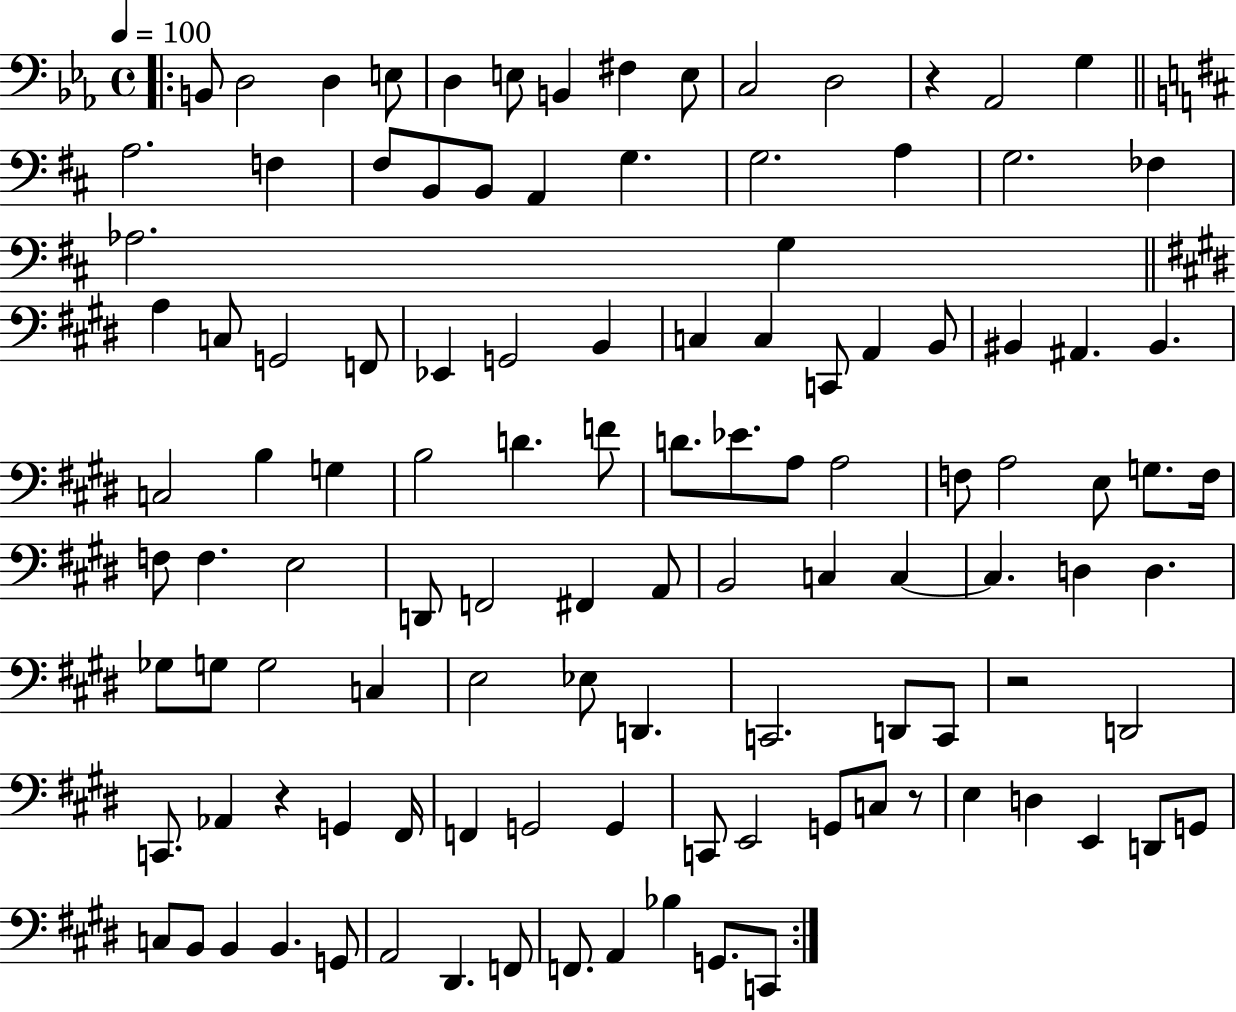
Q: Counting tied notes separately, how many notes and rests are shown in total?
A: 113